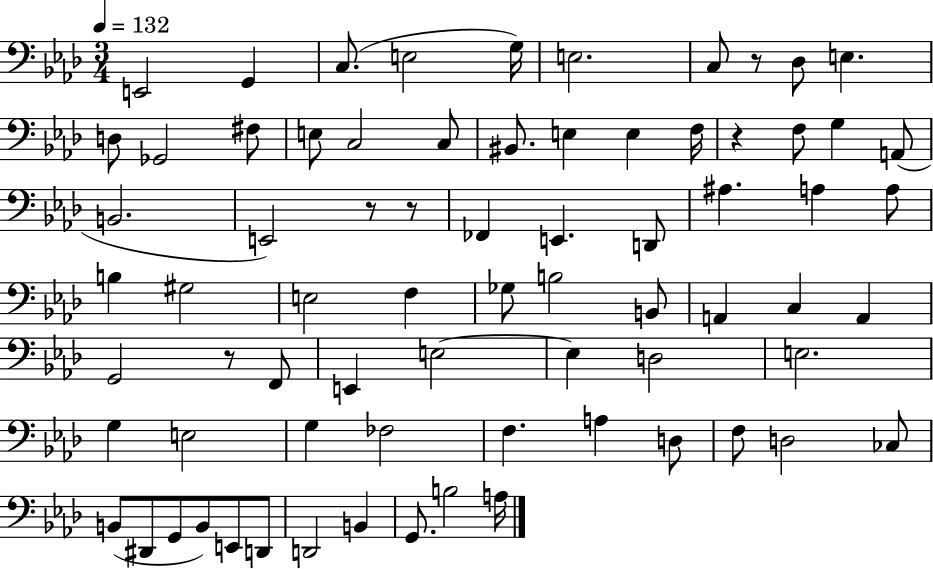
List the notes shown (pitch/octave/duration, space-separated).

E2/h G2/q C3/e. E3/h G3/s E3/h. C3/e R/e Db3/e E3/q. D3/e Gb2/h F#3/e E3/e C3/h C3/e B#2/e. E3/q E3/q F3/s R/q F3/e G3/q A2/e B2/h. E2/h R/e R/e Fb2/q E2/q. D2/e A#3/q. A3/q A3/e B3/q G#3/h E3/h F3/q Gb3/e B3/h B2/e A2/q C3/q A2/q G2/h R/e F2/e E2/q E3/h E3/q D3/h E3/h. G3/q E3/h G3/q Fb3/h F3/q. A3/q D3/e F3/e D3/h Cb3/e B2/e D#2/e G2/e B2/e E2/e D2/e D2/h B2/q G2/e. B3/h A3/s